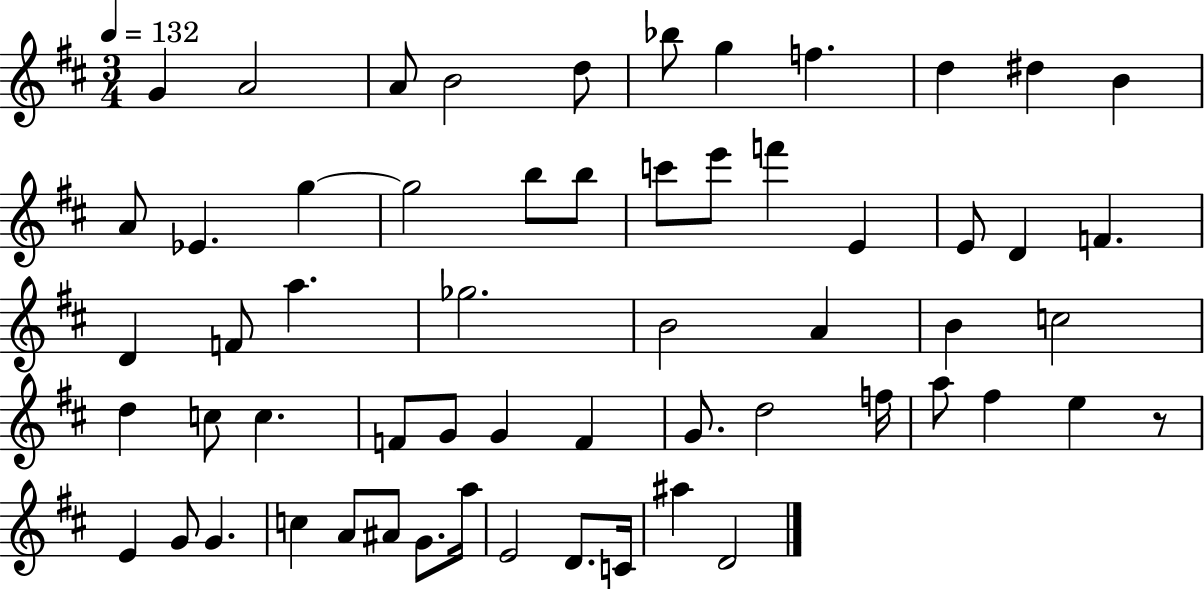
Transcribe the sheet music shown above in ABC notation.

X:1
T:
M:3/4
L:1/8
Q:1/4=132
K:D
G2 A4 | A B4 d | _b g2 =f3 | d2 ^d2 B2 |
A _E3 g2- | g4 b b | =c' e' =f'2 E2 | E D2 =F3 |
D2 =F a3 | _g6 | B4 A2 | B2 =c4 |
d2 =c =c3 | =F G G2 =F2 | G3/2 d4 =f/2 | a f2 e2 z |
E2 G G3 | =c2 A ^A G3/2 =a/2 | E4 D3/2 =C/2 | ^a2 D4 |]